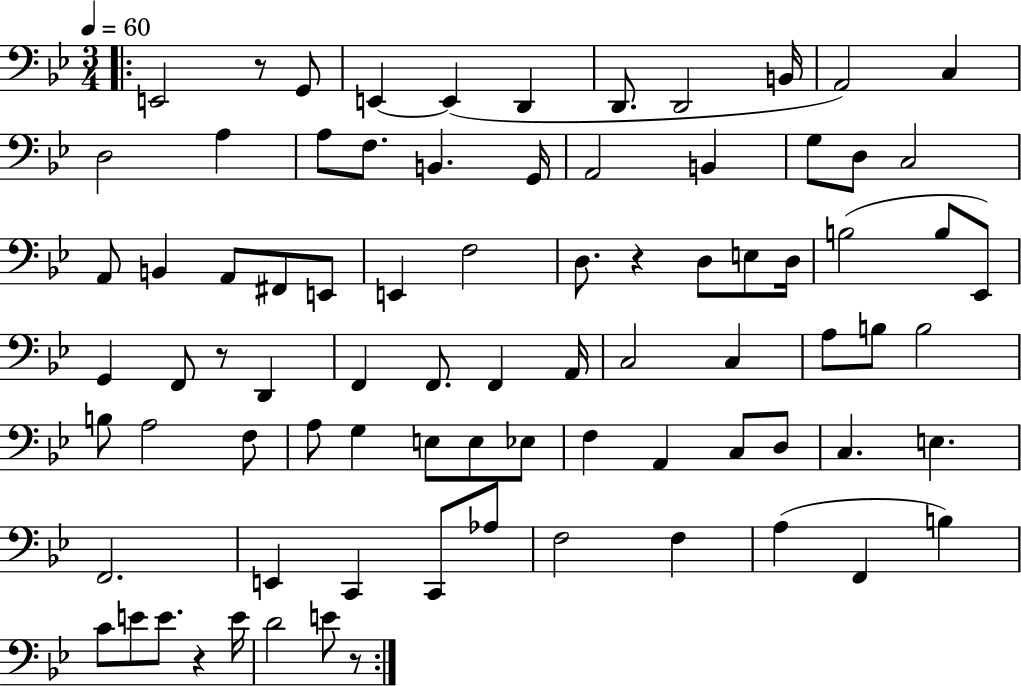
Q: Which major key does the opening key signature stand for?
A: Bb major